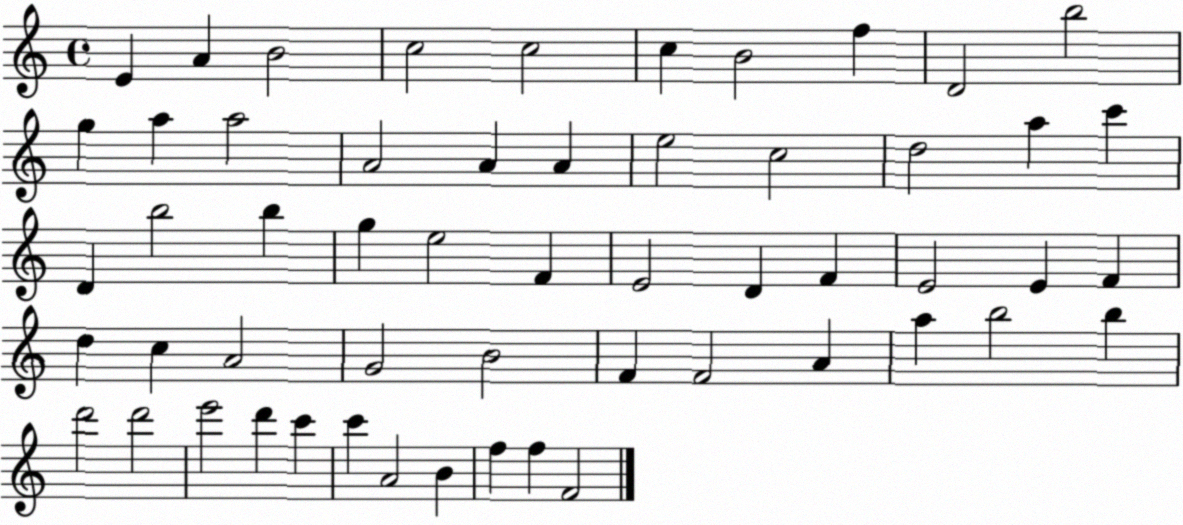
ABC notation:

X:1
T:
M:C
L:1/8
K:C
E2 A2 B4 | c4 c4 | c2 B4 f2 | D4 b4 |
g2 a2 a4 | A4 A2 A2 | e4 c4 | d4 a2 c'2 |
D2 b4 b2 | g2 e4 F2 | E4 D2 F2 | E4 E2 F2 |
d2 c2 A4 | G4 B4 | F2 F4 A2 | a2 b4 b2 |
d'4 d'4 | e'4 d'2 c'2 | c'2 A4 B2 | f2 f2 F4 |]